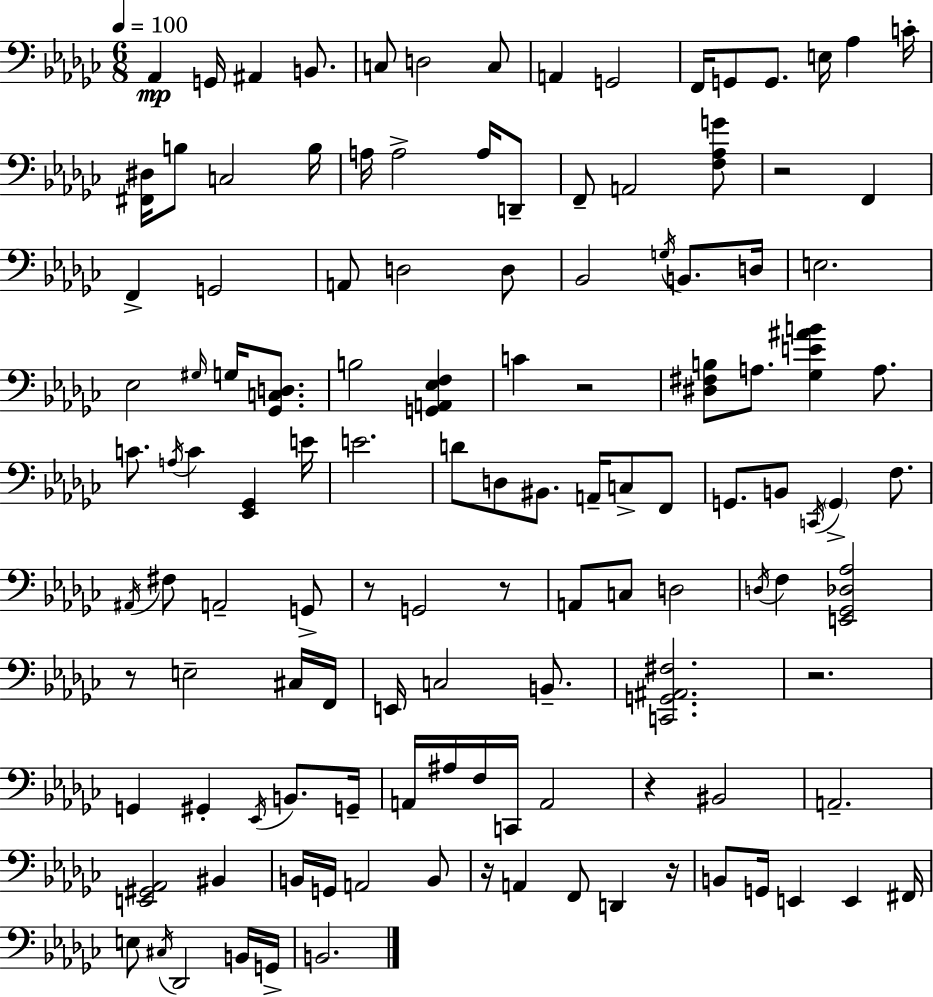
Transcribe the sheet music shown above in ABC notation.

X:1
T:
M:6/8
L:1/8
Q:1/4=100
K:Ebm clef=bass
!mp!A,,2 =G,,/2 ^A,,2 =B,,3/2 | =C, =D,4 =C, | =A,,2 =G,,4 | F,,/2 =G,, =G,,3/2 =E,/2 A,2 .=C/2 |
[^F,,^D,]/2 =B, =C,4 =B,/2 | =A,/2 !accent!=A,4 =A,/2 !tenuto!=D,, | !tenuto!F,, =A,,4 [F,_A,=G] | z4 F,,2 |
!accent!F,,2 =G,,4 | =A,, =D,4 =D, | B,,4 {/=G,/2} =B,,3/2 =D,/2 | =E,6 |
E,4 {^G,/2} =G,/2 [_G,,=C,=D,]3/2 | =B,4 [=G,,=A,,E,F,]2 | =C2 z4 | [^D,^F,=B,] =A,3/2 [G,=E^A=B]2 =A,3/2 |
=C3/2 {/=A,/2} =C2 [E,,G,,]2 =E/2 | =E6 | =D =D, ^B,,3/2 !tenuto!=A,,/2 !accent!=C, F,, | =G,,3/2 =B,, {/=C,,/2} !accent!=G,,2 F,3/2 |
{/^A,,/2} ^F, !tenuto!=A,,4 !accent!=G,, | z =G,,4 z | =A,, =C, =D,4 | {/=D,/2} F,2 [=E,,G,,_D,A,]4 |
z !tenuto!=E,4 ^C,/2 F,,/2 | =E,,/2 =C,4 !tenuto!=B,,3/2 | [=C,,=G,,^A,,^F,]6 | z6 |
=G,,2 .^G,,2 {/E,,/2} =B,,3/2 !tenuto!=G,,/2 | =A,,/2 ^A,/2 F,/2 =C,,/2 =A,,4 | z2 ^B,,4 | !tenuto!=A,,6 |
[=E,,^G,,A,,]4 ^B,,2 | =B,,/2 =G,,/2 =A,,4 =B,, | z/2 =A,,2 F,, =D,,2 z/2 | =B,, =G,,/2 =E,,2 =E,,2 ^F,,/2 |
=E, {/^C,/2} D,,4 =B,,/2 !accent!=G,,/2 | =B,,6 |]